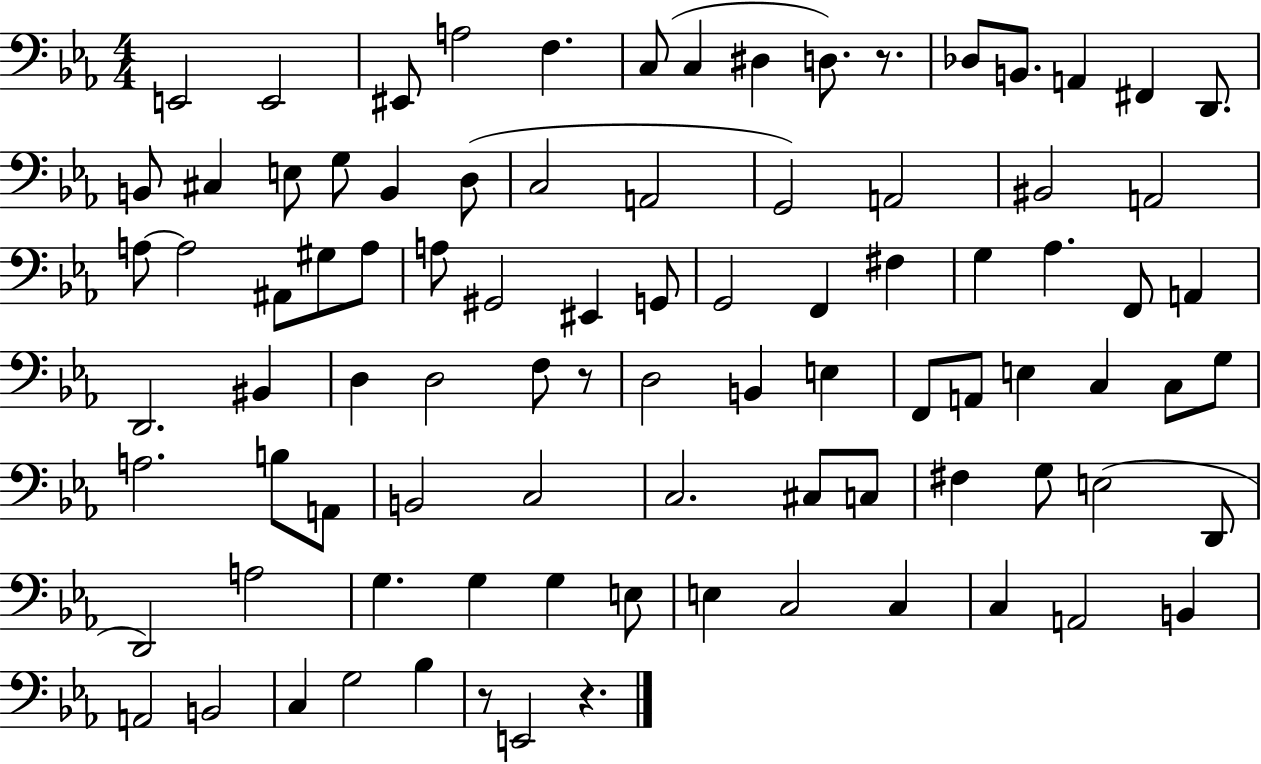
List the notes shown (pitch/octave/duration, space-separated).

E2/h E2/h E#2/e A3/h F3/q. C3/e C3/q D#3/q D3/e. R/e. Db3/e B2/e. A2/q F#2/q D2/e. B2/e C#3/q E3/e G3/e B2/q D3/e C3/h A2/h G2/h A2/h B#2/h A2/h A3/e A3/h A#2/e G#3/e A3/e A3/e G#2/h E#2/q G2/e G2/h F2/q F#3/q G3/q Ab3/q. F2/e A2/q D2/h. B#2/q D3/q D3/h F3/e R/e D3/h B2/q E3/q F2/e A2/e E3/q C3/q C3/e G3/e A3/h. B3/e A2/e B2/h C3/h C3/h. C#3/e C3/e F#3/q G3/e E3/h D2/e D2/h A3/h G3/q. G3/q G3/q E3/e E3/q C3/h C3/q C3/q A2/h B2/q A2/h B2/h C3/q G3/h Bb3/q R/e E2/h R/q.